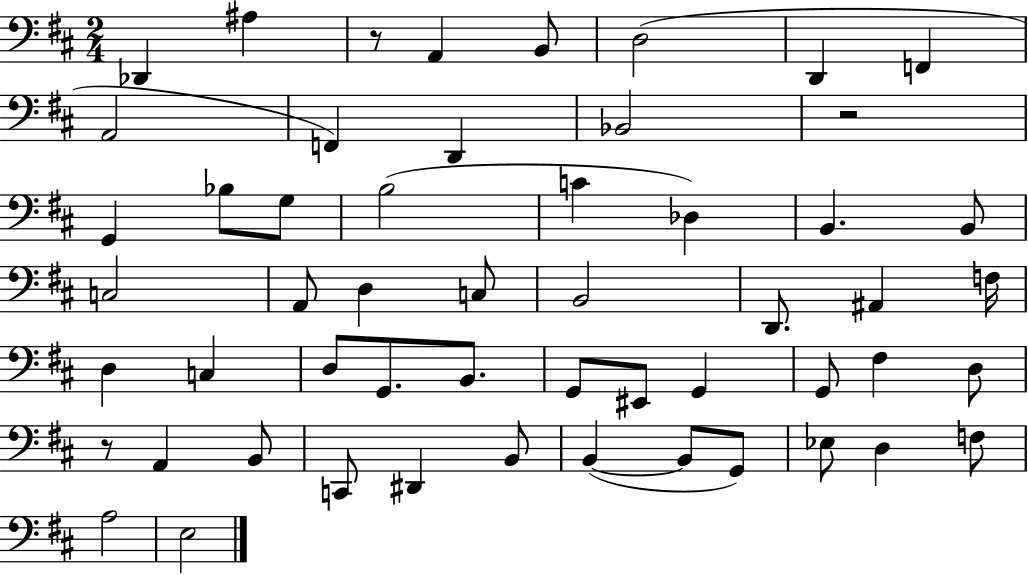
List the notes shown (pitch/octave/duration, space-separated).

Db2/q A#3/q R/e A2/q B2/e D3/h D2/q F2/q A2/h F2/q D2/q Bb2/h R/h G2/q Bb3/e G3/e B3/h C4/q Db3/q B2/q. B2/e C3/h A2/e D3/q C3/e B2/h D2/e. A#2/q F3/s D3/q C3/q D3/e G2/e. B2/e. G2/e E#2/e G2/q G2/e F#3/q D3/e R/e A2/q B2/e C2/e D#2/q B2/e B2/q B2/e G2/e Eb3/e D3/q F3/e A3/h E3/h